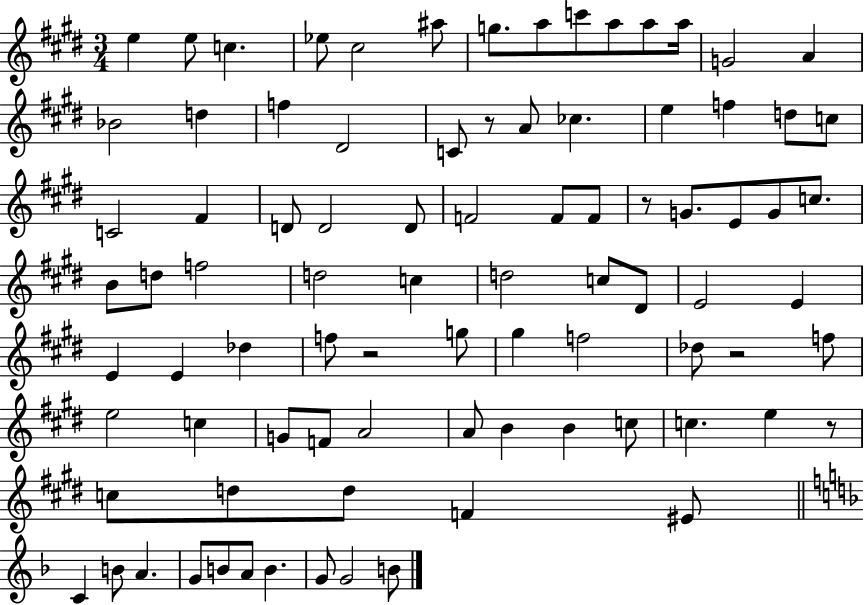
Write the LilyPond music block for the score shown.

{
  \clef treble
  \numericTimeSignature
  \time 3/4
  \key e \major
  e''4 e''8 c''4. | ees''8 cis''2 ais''8 | g''8. a''8 c'''8 a''8 a''8 a''16 | g'2 a'4 | \break bes'2 d''4 | f''4 dis'2 | c'8 r8 a'8 ces''4. | e''4 f''4 d''8 c''8 | \break c'2 fis'4 | d'8 d'2 d'8 | f'2 f'8 f'8 | r8 g'8. e'8 g'8 c''8. | \break b'8 d''8 f''2 | d''2 c''4 | d''2 c''8 dis'8 | e'2 e'4 | \break e'4 e'4 des''4 | f''8 r2 g''8 | gis''4 f''2 | des''8 r2 f''8 | \break e''2 c''4 | g'8 f'8 a'2 | a'8 b'4 b'4 c''8 | c''4. e''4 r8 | \break c''8 d''8 d''8 f'4 eis'8 | \bar "||" \break \key f \major c'4 b'8 a'4. | g'8 b'8 a'8 b'4. | g'8 g'2 b'8 | \bar "|."
}